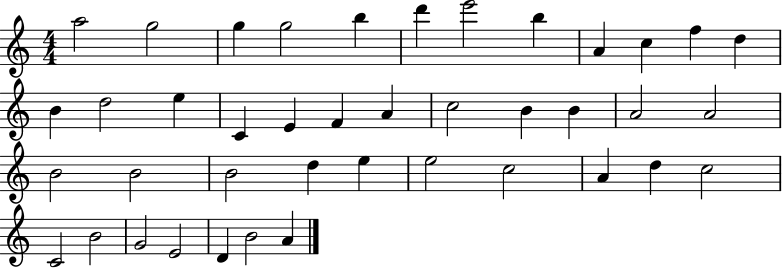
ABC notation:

X:1
T:
M:4/4
L:1/8
K:C
a4 g4 | g2 g4 b2 | d'2 e'4 b2 | A2 c2 f2 d2 |
B2 d4 e2 | C2 E2 F2 A2 | c4 B2 B2 | A4 A4 |
B4 B4 | B4 d2 e2 | e4 c4 | A2 d2 c4 |
C4 B4 | G4 E4 | D2 B4 A2 |]